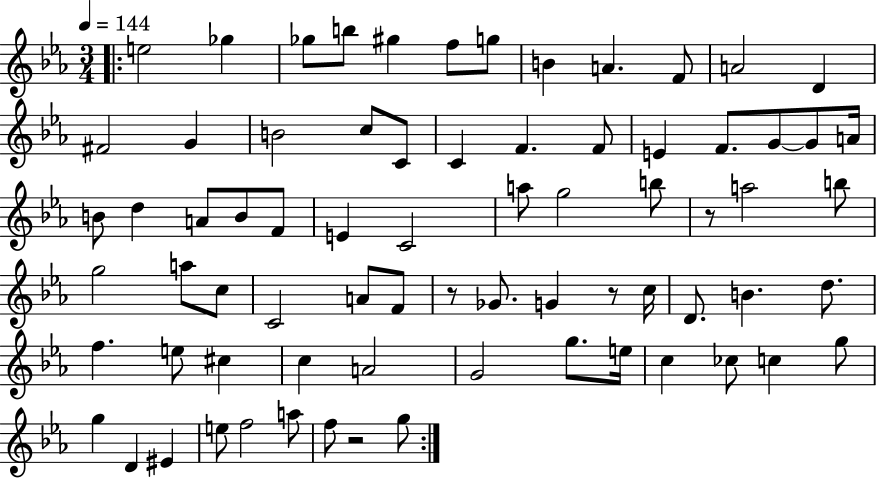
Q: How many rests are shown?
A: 4